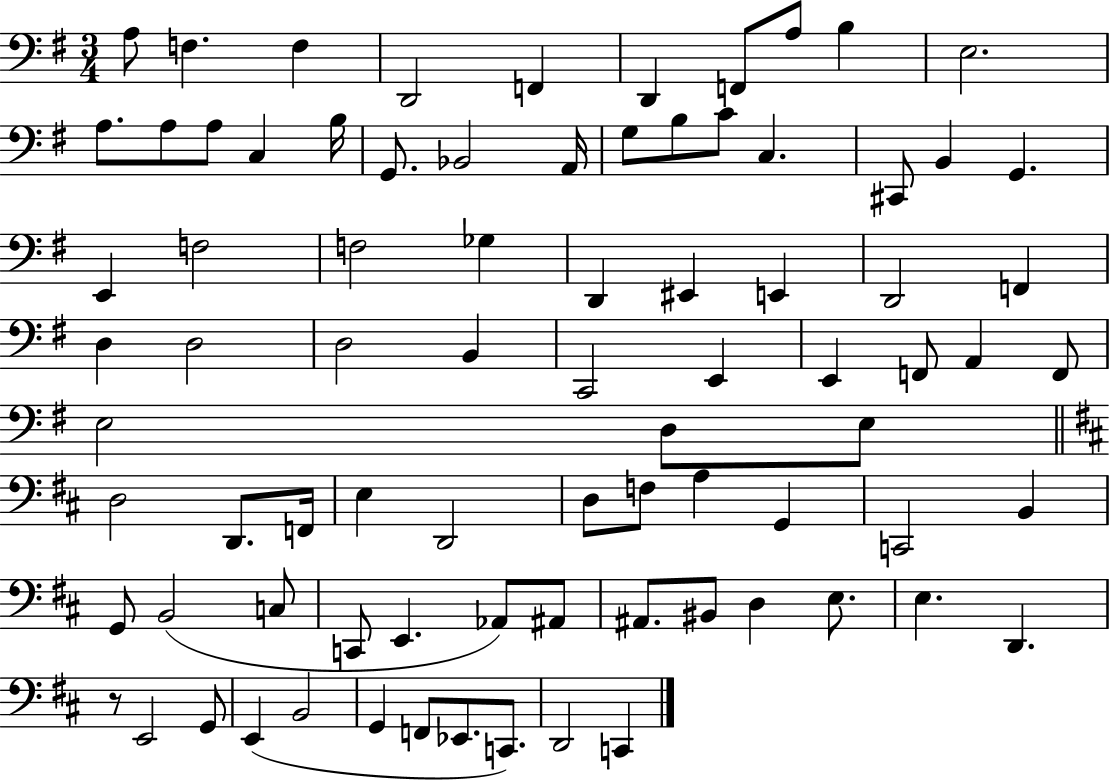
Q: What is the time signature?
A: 3/4